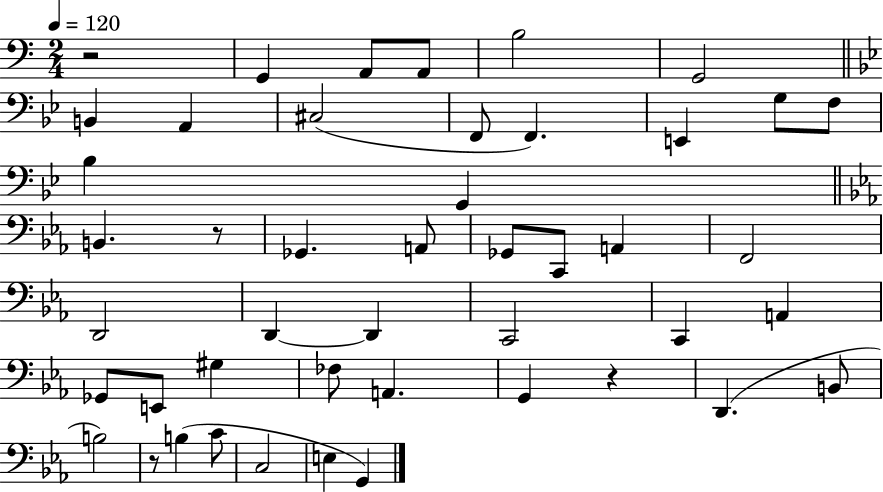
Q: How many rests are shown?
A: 4